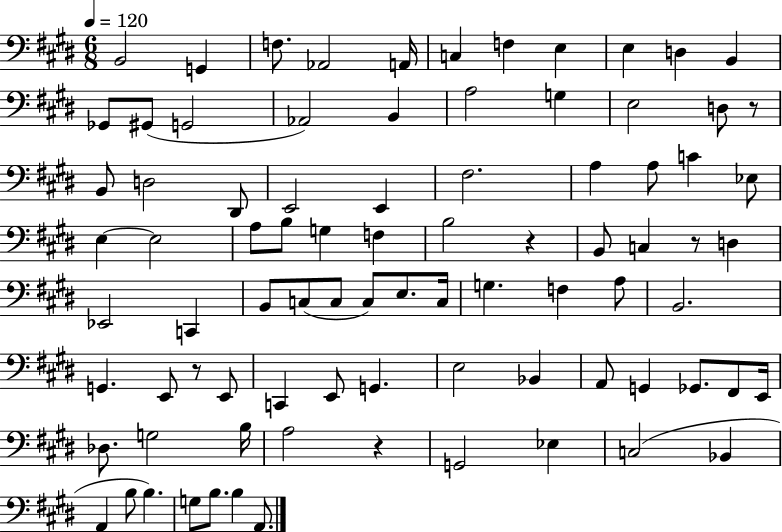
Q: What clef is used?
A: bass